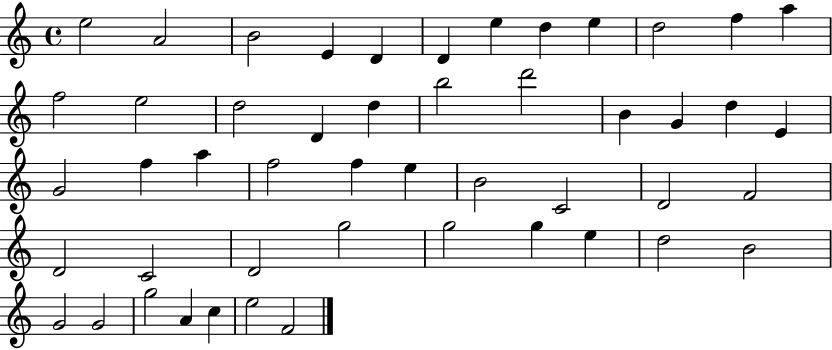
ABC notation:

X:1
T:
M:C
L:1/8
K:C
e4 A4 | B4 E2 D2 | D2 e2 d2 e2 | d4 f2 a2 |
f4 e4 | d4 D2 d2 | b4 d'4 | B2 G2 d2 E2 |
G4 f2 a2 | f4 f2 e2 | B4 C4 | D4 F4 |
D4 C4 | D4 g4 | g4 g2 e2 | d4 B4 |
G4 G4 | g4 A2 c2 | e4 F4 |]